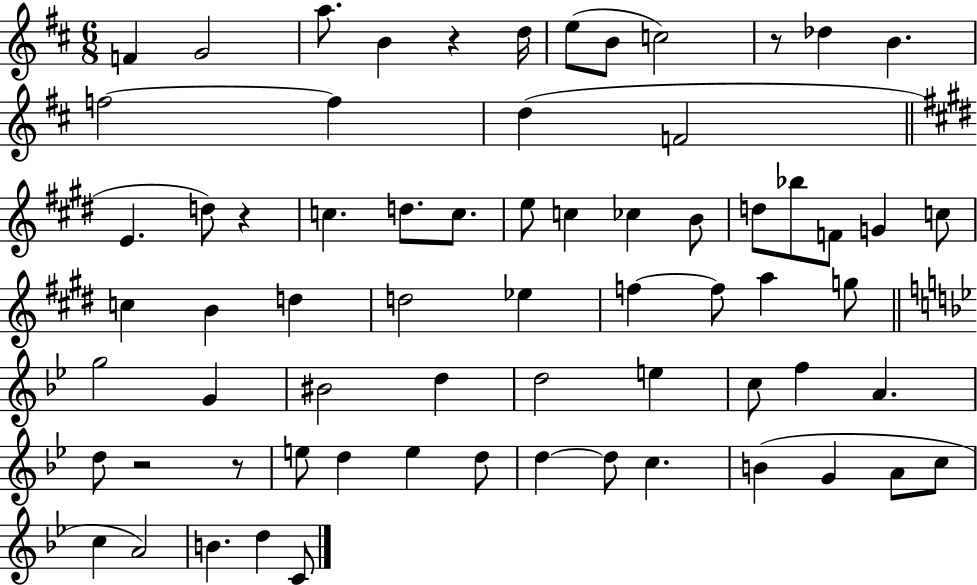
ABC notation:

X:1
T:
M:6/8
L:1/8
K:D
=F2 G4 | a3/2 B2 z2 d/2 | (e B =c4) | z _d2 B3 |
=f4- =f2 | (d2 =F4 ||
K:E
E3 =d) z2 | =c3 =d3/2 =c3/2 | e =c2 _c2 B | =d _b =F =G2 =c |
=c2 B2 =d2 | =d4 _e2 | =f2- =f a2 =g ||
K:Bb
g4 G2 | ^B4 d2 | d4 =e2 | c f2 A3 |
d z4 z | =e d2 =e2 d | d2- d c3 | (=B2 G2 A c |
c2 A4) | =B3 d2 C |]